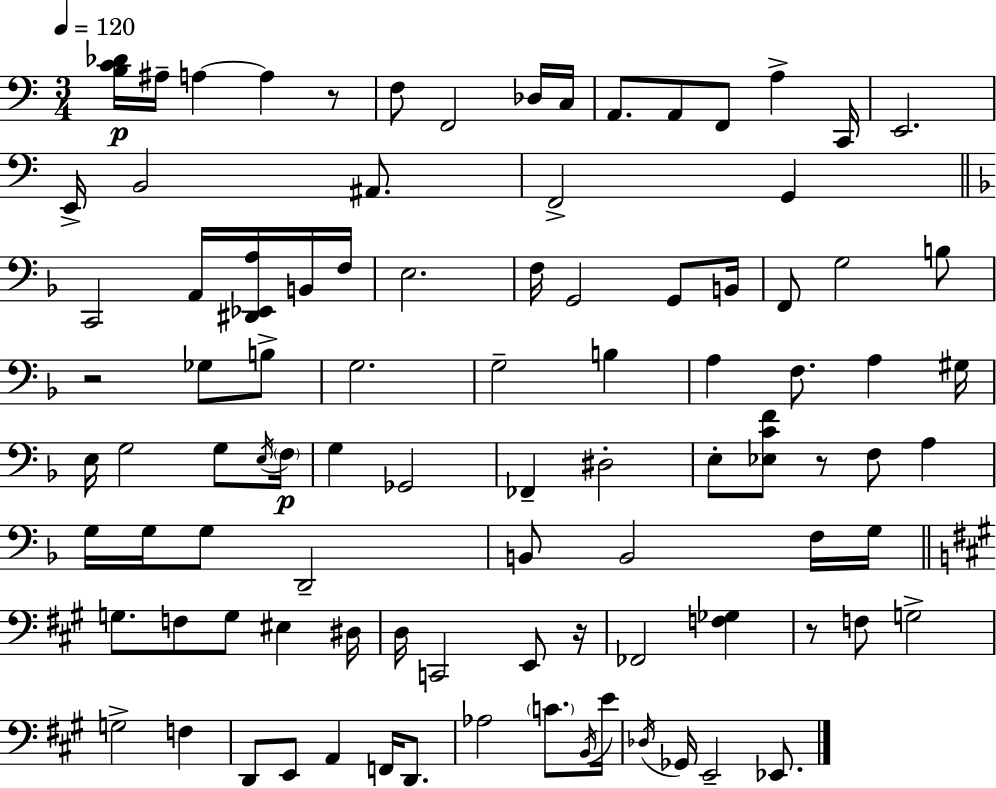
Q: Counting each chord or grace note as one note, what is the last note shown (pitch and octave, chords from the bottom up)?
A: Eb2